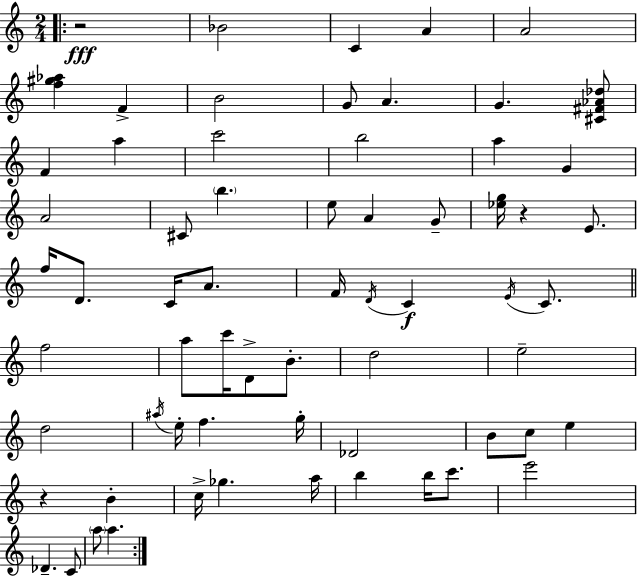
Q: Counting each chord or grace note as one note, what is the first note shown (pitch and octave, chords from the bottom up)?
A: Bb4